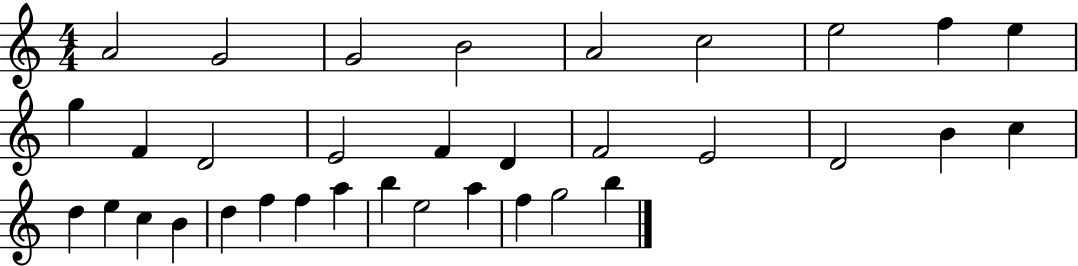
{
  \clef treble
  \numericTimeSignature
  \time 4/4
  \key c \major
  a'2 g'2 | g'2 b'2 | a'2 c''2 | e''2 f''4 e''4 | \break g''4 f'4 d'2 | e'2 f'4 d'4 | f'2 e'2 | d'2 b'4 c''4 | \break d''4 e''4 c''4 b'4 | d''4 f''4 f''4 a''4 | b''4 e''2 a''4 | f''4 g''2 b''4 | \break \bar "|."
}